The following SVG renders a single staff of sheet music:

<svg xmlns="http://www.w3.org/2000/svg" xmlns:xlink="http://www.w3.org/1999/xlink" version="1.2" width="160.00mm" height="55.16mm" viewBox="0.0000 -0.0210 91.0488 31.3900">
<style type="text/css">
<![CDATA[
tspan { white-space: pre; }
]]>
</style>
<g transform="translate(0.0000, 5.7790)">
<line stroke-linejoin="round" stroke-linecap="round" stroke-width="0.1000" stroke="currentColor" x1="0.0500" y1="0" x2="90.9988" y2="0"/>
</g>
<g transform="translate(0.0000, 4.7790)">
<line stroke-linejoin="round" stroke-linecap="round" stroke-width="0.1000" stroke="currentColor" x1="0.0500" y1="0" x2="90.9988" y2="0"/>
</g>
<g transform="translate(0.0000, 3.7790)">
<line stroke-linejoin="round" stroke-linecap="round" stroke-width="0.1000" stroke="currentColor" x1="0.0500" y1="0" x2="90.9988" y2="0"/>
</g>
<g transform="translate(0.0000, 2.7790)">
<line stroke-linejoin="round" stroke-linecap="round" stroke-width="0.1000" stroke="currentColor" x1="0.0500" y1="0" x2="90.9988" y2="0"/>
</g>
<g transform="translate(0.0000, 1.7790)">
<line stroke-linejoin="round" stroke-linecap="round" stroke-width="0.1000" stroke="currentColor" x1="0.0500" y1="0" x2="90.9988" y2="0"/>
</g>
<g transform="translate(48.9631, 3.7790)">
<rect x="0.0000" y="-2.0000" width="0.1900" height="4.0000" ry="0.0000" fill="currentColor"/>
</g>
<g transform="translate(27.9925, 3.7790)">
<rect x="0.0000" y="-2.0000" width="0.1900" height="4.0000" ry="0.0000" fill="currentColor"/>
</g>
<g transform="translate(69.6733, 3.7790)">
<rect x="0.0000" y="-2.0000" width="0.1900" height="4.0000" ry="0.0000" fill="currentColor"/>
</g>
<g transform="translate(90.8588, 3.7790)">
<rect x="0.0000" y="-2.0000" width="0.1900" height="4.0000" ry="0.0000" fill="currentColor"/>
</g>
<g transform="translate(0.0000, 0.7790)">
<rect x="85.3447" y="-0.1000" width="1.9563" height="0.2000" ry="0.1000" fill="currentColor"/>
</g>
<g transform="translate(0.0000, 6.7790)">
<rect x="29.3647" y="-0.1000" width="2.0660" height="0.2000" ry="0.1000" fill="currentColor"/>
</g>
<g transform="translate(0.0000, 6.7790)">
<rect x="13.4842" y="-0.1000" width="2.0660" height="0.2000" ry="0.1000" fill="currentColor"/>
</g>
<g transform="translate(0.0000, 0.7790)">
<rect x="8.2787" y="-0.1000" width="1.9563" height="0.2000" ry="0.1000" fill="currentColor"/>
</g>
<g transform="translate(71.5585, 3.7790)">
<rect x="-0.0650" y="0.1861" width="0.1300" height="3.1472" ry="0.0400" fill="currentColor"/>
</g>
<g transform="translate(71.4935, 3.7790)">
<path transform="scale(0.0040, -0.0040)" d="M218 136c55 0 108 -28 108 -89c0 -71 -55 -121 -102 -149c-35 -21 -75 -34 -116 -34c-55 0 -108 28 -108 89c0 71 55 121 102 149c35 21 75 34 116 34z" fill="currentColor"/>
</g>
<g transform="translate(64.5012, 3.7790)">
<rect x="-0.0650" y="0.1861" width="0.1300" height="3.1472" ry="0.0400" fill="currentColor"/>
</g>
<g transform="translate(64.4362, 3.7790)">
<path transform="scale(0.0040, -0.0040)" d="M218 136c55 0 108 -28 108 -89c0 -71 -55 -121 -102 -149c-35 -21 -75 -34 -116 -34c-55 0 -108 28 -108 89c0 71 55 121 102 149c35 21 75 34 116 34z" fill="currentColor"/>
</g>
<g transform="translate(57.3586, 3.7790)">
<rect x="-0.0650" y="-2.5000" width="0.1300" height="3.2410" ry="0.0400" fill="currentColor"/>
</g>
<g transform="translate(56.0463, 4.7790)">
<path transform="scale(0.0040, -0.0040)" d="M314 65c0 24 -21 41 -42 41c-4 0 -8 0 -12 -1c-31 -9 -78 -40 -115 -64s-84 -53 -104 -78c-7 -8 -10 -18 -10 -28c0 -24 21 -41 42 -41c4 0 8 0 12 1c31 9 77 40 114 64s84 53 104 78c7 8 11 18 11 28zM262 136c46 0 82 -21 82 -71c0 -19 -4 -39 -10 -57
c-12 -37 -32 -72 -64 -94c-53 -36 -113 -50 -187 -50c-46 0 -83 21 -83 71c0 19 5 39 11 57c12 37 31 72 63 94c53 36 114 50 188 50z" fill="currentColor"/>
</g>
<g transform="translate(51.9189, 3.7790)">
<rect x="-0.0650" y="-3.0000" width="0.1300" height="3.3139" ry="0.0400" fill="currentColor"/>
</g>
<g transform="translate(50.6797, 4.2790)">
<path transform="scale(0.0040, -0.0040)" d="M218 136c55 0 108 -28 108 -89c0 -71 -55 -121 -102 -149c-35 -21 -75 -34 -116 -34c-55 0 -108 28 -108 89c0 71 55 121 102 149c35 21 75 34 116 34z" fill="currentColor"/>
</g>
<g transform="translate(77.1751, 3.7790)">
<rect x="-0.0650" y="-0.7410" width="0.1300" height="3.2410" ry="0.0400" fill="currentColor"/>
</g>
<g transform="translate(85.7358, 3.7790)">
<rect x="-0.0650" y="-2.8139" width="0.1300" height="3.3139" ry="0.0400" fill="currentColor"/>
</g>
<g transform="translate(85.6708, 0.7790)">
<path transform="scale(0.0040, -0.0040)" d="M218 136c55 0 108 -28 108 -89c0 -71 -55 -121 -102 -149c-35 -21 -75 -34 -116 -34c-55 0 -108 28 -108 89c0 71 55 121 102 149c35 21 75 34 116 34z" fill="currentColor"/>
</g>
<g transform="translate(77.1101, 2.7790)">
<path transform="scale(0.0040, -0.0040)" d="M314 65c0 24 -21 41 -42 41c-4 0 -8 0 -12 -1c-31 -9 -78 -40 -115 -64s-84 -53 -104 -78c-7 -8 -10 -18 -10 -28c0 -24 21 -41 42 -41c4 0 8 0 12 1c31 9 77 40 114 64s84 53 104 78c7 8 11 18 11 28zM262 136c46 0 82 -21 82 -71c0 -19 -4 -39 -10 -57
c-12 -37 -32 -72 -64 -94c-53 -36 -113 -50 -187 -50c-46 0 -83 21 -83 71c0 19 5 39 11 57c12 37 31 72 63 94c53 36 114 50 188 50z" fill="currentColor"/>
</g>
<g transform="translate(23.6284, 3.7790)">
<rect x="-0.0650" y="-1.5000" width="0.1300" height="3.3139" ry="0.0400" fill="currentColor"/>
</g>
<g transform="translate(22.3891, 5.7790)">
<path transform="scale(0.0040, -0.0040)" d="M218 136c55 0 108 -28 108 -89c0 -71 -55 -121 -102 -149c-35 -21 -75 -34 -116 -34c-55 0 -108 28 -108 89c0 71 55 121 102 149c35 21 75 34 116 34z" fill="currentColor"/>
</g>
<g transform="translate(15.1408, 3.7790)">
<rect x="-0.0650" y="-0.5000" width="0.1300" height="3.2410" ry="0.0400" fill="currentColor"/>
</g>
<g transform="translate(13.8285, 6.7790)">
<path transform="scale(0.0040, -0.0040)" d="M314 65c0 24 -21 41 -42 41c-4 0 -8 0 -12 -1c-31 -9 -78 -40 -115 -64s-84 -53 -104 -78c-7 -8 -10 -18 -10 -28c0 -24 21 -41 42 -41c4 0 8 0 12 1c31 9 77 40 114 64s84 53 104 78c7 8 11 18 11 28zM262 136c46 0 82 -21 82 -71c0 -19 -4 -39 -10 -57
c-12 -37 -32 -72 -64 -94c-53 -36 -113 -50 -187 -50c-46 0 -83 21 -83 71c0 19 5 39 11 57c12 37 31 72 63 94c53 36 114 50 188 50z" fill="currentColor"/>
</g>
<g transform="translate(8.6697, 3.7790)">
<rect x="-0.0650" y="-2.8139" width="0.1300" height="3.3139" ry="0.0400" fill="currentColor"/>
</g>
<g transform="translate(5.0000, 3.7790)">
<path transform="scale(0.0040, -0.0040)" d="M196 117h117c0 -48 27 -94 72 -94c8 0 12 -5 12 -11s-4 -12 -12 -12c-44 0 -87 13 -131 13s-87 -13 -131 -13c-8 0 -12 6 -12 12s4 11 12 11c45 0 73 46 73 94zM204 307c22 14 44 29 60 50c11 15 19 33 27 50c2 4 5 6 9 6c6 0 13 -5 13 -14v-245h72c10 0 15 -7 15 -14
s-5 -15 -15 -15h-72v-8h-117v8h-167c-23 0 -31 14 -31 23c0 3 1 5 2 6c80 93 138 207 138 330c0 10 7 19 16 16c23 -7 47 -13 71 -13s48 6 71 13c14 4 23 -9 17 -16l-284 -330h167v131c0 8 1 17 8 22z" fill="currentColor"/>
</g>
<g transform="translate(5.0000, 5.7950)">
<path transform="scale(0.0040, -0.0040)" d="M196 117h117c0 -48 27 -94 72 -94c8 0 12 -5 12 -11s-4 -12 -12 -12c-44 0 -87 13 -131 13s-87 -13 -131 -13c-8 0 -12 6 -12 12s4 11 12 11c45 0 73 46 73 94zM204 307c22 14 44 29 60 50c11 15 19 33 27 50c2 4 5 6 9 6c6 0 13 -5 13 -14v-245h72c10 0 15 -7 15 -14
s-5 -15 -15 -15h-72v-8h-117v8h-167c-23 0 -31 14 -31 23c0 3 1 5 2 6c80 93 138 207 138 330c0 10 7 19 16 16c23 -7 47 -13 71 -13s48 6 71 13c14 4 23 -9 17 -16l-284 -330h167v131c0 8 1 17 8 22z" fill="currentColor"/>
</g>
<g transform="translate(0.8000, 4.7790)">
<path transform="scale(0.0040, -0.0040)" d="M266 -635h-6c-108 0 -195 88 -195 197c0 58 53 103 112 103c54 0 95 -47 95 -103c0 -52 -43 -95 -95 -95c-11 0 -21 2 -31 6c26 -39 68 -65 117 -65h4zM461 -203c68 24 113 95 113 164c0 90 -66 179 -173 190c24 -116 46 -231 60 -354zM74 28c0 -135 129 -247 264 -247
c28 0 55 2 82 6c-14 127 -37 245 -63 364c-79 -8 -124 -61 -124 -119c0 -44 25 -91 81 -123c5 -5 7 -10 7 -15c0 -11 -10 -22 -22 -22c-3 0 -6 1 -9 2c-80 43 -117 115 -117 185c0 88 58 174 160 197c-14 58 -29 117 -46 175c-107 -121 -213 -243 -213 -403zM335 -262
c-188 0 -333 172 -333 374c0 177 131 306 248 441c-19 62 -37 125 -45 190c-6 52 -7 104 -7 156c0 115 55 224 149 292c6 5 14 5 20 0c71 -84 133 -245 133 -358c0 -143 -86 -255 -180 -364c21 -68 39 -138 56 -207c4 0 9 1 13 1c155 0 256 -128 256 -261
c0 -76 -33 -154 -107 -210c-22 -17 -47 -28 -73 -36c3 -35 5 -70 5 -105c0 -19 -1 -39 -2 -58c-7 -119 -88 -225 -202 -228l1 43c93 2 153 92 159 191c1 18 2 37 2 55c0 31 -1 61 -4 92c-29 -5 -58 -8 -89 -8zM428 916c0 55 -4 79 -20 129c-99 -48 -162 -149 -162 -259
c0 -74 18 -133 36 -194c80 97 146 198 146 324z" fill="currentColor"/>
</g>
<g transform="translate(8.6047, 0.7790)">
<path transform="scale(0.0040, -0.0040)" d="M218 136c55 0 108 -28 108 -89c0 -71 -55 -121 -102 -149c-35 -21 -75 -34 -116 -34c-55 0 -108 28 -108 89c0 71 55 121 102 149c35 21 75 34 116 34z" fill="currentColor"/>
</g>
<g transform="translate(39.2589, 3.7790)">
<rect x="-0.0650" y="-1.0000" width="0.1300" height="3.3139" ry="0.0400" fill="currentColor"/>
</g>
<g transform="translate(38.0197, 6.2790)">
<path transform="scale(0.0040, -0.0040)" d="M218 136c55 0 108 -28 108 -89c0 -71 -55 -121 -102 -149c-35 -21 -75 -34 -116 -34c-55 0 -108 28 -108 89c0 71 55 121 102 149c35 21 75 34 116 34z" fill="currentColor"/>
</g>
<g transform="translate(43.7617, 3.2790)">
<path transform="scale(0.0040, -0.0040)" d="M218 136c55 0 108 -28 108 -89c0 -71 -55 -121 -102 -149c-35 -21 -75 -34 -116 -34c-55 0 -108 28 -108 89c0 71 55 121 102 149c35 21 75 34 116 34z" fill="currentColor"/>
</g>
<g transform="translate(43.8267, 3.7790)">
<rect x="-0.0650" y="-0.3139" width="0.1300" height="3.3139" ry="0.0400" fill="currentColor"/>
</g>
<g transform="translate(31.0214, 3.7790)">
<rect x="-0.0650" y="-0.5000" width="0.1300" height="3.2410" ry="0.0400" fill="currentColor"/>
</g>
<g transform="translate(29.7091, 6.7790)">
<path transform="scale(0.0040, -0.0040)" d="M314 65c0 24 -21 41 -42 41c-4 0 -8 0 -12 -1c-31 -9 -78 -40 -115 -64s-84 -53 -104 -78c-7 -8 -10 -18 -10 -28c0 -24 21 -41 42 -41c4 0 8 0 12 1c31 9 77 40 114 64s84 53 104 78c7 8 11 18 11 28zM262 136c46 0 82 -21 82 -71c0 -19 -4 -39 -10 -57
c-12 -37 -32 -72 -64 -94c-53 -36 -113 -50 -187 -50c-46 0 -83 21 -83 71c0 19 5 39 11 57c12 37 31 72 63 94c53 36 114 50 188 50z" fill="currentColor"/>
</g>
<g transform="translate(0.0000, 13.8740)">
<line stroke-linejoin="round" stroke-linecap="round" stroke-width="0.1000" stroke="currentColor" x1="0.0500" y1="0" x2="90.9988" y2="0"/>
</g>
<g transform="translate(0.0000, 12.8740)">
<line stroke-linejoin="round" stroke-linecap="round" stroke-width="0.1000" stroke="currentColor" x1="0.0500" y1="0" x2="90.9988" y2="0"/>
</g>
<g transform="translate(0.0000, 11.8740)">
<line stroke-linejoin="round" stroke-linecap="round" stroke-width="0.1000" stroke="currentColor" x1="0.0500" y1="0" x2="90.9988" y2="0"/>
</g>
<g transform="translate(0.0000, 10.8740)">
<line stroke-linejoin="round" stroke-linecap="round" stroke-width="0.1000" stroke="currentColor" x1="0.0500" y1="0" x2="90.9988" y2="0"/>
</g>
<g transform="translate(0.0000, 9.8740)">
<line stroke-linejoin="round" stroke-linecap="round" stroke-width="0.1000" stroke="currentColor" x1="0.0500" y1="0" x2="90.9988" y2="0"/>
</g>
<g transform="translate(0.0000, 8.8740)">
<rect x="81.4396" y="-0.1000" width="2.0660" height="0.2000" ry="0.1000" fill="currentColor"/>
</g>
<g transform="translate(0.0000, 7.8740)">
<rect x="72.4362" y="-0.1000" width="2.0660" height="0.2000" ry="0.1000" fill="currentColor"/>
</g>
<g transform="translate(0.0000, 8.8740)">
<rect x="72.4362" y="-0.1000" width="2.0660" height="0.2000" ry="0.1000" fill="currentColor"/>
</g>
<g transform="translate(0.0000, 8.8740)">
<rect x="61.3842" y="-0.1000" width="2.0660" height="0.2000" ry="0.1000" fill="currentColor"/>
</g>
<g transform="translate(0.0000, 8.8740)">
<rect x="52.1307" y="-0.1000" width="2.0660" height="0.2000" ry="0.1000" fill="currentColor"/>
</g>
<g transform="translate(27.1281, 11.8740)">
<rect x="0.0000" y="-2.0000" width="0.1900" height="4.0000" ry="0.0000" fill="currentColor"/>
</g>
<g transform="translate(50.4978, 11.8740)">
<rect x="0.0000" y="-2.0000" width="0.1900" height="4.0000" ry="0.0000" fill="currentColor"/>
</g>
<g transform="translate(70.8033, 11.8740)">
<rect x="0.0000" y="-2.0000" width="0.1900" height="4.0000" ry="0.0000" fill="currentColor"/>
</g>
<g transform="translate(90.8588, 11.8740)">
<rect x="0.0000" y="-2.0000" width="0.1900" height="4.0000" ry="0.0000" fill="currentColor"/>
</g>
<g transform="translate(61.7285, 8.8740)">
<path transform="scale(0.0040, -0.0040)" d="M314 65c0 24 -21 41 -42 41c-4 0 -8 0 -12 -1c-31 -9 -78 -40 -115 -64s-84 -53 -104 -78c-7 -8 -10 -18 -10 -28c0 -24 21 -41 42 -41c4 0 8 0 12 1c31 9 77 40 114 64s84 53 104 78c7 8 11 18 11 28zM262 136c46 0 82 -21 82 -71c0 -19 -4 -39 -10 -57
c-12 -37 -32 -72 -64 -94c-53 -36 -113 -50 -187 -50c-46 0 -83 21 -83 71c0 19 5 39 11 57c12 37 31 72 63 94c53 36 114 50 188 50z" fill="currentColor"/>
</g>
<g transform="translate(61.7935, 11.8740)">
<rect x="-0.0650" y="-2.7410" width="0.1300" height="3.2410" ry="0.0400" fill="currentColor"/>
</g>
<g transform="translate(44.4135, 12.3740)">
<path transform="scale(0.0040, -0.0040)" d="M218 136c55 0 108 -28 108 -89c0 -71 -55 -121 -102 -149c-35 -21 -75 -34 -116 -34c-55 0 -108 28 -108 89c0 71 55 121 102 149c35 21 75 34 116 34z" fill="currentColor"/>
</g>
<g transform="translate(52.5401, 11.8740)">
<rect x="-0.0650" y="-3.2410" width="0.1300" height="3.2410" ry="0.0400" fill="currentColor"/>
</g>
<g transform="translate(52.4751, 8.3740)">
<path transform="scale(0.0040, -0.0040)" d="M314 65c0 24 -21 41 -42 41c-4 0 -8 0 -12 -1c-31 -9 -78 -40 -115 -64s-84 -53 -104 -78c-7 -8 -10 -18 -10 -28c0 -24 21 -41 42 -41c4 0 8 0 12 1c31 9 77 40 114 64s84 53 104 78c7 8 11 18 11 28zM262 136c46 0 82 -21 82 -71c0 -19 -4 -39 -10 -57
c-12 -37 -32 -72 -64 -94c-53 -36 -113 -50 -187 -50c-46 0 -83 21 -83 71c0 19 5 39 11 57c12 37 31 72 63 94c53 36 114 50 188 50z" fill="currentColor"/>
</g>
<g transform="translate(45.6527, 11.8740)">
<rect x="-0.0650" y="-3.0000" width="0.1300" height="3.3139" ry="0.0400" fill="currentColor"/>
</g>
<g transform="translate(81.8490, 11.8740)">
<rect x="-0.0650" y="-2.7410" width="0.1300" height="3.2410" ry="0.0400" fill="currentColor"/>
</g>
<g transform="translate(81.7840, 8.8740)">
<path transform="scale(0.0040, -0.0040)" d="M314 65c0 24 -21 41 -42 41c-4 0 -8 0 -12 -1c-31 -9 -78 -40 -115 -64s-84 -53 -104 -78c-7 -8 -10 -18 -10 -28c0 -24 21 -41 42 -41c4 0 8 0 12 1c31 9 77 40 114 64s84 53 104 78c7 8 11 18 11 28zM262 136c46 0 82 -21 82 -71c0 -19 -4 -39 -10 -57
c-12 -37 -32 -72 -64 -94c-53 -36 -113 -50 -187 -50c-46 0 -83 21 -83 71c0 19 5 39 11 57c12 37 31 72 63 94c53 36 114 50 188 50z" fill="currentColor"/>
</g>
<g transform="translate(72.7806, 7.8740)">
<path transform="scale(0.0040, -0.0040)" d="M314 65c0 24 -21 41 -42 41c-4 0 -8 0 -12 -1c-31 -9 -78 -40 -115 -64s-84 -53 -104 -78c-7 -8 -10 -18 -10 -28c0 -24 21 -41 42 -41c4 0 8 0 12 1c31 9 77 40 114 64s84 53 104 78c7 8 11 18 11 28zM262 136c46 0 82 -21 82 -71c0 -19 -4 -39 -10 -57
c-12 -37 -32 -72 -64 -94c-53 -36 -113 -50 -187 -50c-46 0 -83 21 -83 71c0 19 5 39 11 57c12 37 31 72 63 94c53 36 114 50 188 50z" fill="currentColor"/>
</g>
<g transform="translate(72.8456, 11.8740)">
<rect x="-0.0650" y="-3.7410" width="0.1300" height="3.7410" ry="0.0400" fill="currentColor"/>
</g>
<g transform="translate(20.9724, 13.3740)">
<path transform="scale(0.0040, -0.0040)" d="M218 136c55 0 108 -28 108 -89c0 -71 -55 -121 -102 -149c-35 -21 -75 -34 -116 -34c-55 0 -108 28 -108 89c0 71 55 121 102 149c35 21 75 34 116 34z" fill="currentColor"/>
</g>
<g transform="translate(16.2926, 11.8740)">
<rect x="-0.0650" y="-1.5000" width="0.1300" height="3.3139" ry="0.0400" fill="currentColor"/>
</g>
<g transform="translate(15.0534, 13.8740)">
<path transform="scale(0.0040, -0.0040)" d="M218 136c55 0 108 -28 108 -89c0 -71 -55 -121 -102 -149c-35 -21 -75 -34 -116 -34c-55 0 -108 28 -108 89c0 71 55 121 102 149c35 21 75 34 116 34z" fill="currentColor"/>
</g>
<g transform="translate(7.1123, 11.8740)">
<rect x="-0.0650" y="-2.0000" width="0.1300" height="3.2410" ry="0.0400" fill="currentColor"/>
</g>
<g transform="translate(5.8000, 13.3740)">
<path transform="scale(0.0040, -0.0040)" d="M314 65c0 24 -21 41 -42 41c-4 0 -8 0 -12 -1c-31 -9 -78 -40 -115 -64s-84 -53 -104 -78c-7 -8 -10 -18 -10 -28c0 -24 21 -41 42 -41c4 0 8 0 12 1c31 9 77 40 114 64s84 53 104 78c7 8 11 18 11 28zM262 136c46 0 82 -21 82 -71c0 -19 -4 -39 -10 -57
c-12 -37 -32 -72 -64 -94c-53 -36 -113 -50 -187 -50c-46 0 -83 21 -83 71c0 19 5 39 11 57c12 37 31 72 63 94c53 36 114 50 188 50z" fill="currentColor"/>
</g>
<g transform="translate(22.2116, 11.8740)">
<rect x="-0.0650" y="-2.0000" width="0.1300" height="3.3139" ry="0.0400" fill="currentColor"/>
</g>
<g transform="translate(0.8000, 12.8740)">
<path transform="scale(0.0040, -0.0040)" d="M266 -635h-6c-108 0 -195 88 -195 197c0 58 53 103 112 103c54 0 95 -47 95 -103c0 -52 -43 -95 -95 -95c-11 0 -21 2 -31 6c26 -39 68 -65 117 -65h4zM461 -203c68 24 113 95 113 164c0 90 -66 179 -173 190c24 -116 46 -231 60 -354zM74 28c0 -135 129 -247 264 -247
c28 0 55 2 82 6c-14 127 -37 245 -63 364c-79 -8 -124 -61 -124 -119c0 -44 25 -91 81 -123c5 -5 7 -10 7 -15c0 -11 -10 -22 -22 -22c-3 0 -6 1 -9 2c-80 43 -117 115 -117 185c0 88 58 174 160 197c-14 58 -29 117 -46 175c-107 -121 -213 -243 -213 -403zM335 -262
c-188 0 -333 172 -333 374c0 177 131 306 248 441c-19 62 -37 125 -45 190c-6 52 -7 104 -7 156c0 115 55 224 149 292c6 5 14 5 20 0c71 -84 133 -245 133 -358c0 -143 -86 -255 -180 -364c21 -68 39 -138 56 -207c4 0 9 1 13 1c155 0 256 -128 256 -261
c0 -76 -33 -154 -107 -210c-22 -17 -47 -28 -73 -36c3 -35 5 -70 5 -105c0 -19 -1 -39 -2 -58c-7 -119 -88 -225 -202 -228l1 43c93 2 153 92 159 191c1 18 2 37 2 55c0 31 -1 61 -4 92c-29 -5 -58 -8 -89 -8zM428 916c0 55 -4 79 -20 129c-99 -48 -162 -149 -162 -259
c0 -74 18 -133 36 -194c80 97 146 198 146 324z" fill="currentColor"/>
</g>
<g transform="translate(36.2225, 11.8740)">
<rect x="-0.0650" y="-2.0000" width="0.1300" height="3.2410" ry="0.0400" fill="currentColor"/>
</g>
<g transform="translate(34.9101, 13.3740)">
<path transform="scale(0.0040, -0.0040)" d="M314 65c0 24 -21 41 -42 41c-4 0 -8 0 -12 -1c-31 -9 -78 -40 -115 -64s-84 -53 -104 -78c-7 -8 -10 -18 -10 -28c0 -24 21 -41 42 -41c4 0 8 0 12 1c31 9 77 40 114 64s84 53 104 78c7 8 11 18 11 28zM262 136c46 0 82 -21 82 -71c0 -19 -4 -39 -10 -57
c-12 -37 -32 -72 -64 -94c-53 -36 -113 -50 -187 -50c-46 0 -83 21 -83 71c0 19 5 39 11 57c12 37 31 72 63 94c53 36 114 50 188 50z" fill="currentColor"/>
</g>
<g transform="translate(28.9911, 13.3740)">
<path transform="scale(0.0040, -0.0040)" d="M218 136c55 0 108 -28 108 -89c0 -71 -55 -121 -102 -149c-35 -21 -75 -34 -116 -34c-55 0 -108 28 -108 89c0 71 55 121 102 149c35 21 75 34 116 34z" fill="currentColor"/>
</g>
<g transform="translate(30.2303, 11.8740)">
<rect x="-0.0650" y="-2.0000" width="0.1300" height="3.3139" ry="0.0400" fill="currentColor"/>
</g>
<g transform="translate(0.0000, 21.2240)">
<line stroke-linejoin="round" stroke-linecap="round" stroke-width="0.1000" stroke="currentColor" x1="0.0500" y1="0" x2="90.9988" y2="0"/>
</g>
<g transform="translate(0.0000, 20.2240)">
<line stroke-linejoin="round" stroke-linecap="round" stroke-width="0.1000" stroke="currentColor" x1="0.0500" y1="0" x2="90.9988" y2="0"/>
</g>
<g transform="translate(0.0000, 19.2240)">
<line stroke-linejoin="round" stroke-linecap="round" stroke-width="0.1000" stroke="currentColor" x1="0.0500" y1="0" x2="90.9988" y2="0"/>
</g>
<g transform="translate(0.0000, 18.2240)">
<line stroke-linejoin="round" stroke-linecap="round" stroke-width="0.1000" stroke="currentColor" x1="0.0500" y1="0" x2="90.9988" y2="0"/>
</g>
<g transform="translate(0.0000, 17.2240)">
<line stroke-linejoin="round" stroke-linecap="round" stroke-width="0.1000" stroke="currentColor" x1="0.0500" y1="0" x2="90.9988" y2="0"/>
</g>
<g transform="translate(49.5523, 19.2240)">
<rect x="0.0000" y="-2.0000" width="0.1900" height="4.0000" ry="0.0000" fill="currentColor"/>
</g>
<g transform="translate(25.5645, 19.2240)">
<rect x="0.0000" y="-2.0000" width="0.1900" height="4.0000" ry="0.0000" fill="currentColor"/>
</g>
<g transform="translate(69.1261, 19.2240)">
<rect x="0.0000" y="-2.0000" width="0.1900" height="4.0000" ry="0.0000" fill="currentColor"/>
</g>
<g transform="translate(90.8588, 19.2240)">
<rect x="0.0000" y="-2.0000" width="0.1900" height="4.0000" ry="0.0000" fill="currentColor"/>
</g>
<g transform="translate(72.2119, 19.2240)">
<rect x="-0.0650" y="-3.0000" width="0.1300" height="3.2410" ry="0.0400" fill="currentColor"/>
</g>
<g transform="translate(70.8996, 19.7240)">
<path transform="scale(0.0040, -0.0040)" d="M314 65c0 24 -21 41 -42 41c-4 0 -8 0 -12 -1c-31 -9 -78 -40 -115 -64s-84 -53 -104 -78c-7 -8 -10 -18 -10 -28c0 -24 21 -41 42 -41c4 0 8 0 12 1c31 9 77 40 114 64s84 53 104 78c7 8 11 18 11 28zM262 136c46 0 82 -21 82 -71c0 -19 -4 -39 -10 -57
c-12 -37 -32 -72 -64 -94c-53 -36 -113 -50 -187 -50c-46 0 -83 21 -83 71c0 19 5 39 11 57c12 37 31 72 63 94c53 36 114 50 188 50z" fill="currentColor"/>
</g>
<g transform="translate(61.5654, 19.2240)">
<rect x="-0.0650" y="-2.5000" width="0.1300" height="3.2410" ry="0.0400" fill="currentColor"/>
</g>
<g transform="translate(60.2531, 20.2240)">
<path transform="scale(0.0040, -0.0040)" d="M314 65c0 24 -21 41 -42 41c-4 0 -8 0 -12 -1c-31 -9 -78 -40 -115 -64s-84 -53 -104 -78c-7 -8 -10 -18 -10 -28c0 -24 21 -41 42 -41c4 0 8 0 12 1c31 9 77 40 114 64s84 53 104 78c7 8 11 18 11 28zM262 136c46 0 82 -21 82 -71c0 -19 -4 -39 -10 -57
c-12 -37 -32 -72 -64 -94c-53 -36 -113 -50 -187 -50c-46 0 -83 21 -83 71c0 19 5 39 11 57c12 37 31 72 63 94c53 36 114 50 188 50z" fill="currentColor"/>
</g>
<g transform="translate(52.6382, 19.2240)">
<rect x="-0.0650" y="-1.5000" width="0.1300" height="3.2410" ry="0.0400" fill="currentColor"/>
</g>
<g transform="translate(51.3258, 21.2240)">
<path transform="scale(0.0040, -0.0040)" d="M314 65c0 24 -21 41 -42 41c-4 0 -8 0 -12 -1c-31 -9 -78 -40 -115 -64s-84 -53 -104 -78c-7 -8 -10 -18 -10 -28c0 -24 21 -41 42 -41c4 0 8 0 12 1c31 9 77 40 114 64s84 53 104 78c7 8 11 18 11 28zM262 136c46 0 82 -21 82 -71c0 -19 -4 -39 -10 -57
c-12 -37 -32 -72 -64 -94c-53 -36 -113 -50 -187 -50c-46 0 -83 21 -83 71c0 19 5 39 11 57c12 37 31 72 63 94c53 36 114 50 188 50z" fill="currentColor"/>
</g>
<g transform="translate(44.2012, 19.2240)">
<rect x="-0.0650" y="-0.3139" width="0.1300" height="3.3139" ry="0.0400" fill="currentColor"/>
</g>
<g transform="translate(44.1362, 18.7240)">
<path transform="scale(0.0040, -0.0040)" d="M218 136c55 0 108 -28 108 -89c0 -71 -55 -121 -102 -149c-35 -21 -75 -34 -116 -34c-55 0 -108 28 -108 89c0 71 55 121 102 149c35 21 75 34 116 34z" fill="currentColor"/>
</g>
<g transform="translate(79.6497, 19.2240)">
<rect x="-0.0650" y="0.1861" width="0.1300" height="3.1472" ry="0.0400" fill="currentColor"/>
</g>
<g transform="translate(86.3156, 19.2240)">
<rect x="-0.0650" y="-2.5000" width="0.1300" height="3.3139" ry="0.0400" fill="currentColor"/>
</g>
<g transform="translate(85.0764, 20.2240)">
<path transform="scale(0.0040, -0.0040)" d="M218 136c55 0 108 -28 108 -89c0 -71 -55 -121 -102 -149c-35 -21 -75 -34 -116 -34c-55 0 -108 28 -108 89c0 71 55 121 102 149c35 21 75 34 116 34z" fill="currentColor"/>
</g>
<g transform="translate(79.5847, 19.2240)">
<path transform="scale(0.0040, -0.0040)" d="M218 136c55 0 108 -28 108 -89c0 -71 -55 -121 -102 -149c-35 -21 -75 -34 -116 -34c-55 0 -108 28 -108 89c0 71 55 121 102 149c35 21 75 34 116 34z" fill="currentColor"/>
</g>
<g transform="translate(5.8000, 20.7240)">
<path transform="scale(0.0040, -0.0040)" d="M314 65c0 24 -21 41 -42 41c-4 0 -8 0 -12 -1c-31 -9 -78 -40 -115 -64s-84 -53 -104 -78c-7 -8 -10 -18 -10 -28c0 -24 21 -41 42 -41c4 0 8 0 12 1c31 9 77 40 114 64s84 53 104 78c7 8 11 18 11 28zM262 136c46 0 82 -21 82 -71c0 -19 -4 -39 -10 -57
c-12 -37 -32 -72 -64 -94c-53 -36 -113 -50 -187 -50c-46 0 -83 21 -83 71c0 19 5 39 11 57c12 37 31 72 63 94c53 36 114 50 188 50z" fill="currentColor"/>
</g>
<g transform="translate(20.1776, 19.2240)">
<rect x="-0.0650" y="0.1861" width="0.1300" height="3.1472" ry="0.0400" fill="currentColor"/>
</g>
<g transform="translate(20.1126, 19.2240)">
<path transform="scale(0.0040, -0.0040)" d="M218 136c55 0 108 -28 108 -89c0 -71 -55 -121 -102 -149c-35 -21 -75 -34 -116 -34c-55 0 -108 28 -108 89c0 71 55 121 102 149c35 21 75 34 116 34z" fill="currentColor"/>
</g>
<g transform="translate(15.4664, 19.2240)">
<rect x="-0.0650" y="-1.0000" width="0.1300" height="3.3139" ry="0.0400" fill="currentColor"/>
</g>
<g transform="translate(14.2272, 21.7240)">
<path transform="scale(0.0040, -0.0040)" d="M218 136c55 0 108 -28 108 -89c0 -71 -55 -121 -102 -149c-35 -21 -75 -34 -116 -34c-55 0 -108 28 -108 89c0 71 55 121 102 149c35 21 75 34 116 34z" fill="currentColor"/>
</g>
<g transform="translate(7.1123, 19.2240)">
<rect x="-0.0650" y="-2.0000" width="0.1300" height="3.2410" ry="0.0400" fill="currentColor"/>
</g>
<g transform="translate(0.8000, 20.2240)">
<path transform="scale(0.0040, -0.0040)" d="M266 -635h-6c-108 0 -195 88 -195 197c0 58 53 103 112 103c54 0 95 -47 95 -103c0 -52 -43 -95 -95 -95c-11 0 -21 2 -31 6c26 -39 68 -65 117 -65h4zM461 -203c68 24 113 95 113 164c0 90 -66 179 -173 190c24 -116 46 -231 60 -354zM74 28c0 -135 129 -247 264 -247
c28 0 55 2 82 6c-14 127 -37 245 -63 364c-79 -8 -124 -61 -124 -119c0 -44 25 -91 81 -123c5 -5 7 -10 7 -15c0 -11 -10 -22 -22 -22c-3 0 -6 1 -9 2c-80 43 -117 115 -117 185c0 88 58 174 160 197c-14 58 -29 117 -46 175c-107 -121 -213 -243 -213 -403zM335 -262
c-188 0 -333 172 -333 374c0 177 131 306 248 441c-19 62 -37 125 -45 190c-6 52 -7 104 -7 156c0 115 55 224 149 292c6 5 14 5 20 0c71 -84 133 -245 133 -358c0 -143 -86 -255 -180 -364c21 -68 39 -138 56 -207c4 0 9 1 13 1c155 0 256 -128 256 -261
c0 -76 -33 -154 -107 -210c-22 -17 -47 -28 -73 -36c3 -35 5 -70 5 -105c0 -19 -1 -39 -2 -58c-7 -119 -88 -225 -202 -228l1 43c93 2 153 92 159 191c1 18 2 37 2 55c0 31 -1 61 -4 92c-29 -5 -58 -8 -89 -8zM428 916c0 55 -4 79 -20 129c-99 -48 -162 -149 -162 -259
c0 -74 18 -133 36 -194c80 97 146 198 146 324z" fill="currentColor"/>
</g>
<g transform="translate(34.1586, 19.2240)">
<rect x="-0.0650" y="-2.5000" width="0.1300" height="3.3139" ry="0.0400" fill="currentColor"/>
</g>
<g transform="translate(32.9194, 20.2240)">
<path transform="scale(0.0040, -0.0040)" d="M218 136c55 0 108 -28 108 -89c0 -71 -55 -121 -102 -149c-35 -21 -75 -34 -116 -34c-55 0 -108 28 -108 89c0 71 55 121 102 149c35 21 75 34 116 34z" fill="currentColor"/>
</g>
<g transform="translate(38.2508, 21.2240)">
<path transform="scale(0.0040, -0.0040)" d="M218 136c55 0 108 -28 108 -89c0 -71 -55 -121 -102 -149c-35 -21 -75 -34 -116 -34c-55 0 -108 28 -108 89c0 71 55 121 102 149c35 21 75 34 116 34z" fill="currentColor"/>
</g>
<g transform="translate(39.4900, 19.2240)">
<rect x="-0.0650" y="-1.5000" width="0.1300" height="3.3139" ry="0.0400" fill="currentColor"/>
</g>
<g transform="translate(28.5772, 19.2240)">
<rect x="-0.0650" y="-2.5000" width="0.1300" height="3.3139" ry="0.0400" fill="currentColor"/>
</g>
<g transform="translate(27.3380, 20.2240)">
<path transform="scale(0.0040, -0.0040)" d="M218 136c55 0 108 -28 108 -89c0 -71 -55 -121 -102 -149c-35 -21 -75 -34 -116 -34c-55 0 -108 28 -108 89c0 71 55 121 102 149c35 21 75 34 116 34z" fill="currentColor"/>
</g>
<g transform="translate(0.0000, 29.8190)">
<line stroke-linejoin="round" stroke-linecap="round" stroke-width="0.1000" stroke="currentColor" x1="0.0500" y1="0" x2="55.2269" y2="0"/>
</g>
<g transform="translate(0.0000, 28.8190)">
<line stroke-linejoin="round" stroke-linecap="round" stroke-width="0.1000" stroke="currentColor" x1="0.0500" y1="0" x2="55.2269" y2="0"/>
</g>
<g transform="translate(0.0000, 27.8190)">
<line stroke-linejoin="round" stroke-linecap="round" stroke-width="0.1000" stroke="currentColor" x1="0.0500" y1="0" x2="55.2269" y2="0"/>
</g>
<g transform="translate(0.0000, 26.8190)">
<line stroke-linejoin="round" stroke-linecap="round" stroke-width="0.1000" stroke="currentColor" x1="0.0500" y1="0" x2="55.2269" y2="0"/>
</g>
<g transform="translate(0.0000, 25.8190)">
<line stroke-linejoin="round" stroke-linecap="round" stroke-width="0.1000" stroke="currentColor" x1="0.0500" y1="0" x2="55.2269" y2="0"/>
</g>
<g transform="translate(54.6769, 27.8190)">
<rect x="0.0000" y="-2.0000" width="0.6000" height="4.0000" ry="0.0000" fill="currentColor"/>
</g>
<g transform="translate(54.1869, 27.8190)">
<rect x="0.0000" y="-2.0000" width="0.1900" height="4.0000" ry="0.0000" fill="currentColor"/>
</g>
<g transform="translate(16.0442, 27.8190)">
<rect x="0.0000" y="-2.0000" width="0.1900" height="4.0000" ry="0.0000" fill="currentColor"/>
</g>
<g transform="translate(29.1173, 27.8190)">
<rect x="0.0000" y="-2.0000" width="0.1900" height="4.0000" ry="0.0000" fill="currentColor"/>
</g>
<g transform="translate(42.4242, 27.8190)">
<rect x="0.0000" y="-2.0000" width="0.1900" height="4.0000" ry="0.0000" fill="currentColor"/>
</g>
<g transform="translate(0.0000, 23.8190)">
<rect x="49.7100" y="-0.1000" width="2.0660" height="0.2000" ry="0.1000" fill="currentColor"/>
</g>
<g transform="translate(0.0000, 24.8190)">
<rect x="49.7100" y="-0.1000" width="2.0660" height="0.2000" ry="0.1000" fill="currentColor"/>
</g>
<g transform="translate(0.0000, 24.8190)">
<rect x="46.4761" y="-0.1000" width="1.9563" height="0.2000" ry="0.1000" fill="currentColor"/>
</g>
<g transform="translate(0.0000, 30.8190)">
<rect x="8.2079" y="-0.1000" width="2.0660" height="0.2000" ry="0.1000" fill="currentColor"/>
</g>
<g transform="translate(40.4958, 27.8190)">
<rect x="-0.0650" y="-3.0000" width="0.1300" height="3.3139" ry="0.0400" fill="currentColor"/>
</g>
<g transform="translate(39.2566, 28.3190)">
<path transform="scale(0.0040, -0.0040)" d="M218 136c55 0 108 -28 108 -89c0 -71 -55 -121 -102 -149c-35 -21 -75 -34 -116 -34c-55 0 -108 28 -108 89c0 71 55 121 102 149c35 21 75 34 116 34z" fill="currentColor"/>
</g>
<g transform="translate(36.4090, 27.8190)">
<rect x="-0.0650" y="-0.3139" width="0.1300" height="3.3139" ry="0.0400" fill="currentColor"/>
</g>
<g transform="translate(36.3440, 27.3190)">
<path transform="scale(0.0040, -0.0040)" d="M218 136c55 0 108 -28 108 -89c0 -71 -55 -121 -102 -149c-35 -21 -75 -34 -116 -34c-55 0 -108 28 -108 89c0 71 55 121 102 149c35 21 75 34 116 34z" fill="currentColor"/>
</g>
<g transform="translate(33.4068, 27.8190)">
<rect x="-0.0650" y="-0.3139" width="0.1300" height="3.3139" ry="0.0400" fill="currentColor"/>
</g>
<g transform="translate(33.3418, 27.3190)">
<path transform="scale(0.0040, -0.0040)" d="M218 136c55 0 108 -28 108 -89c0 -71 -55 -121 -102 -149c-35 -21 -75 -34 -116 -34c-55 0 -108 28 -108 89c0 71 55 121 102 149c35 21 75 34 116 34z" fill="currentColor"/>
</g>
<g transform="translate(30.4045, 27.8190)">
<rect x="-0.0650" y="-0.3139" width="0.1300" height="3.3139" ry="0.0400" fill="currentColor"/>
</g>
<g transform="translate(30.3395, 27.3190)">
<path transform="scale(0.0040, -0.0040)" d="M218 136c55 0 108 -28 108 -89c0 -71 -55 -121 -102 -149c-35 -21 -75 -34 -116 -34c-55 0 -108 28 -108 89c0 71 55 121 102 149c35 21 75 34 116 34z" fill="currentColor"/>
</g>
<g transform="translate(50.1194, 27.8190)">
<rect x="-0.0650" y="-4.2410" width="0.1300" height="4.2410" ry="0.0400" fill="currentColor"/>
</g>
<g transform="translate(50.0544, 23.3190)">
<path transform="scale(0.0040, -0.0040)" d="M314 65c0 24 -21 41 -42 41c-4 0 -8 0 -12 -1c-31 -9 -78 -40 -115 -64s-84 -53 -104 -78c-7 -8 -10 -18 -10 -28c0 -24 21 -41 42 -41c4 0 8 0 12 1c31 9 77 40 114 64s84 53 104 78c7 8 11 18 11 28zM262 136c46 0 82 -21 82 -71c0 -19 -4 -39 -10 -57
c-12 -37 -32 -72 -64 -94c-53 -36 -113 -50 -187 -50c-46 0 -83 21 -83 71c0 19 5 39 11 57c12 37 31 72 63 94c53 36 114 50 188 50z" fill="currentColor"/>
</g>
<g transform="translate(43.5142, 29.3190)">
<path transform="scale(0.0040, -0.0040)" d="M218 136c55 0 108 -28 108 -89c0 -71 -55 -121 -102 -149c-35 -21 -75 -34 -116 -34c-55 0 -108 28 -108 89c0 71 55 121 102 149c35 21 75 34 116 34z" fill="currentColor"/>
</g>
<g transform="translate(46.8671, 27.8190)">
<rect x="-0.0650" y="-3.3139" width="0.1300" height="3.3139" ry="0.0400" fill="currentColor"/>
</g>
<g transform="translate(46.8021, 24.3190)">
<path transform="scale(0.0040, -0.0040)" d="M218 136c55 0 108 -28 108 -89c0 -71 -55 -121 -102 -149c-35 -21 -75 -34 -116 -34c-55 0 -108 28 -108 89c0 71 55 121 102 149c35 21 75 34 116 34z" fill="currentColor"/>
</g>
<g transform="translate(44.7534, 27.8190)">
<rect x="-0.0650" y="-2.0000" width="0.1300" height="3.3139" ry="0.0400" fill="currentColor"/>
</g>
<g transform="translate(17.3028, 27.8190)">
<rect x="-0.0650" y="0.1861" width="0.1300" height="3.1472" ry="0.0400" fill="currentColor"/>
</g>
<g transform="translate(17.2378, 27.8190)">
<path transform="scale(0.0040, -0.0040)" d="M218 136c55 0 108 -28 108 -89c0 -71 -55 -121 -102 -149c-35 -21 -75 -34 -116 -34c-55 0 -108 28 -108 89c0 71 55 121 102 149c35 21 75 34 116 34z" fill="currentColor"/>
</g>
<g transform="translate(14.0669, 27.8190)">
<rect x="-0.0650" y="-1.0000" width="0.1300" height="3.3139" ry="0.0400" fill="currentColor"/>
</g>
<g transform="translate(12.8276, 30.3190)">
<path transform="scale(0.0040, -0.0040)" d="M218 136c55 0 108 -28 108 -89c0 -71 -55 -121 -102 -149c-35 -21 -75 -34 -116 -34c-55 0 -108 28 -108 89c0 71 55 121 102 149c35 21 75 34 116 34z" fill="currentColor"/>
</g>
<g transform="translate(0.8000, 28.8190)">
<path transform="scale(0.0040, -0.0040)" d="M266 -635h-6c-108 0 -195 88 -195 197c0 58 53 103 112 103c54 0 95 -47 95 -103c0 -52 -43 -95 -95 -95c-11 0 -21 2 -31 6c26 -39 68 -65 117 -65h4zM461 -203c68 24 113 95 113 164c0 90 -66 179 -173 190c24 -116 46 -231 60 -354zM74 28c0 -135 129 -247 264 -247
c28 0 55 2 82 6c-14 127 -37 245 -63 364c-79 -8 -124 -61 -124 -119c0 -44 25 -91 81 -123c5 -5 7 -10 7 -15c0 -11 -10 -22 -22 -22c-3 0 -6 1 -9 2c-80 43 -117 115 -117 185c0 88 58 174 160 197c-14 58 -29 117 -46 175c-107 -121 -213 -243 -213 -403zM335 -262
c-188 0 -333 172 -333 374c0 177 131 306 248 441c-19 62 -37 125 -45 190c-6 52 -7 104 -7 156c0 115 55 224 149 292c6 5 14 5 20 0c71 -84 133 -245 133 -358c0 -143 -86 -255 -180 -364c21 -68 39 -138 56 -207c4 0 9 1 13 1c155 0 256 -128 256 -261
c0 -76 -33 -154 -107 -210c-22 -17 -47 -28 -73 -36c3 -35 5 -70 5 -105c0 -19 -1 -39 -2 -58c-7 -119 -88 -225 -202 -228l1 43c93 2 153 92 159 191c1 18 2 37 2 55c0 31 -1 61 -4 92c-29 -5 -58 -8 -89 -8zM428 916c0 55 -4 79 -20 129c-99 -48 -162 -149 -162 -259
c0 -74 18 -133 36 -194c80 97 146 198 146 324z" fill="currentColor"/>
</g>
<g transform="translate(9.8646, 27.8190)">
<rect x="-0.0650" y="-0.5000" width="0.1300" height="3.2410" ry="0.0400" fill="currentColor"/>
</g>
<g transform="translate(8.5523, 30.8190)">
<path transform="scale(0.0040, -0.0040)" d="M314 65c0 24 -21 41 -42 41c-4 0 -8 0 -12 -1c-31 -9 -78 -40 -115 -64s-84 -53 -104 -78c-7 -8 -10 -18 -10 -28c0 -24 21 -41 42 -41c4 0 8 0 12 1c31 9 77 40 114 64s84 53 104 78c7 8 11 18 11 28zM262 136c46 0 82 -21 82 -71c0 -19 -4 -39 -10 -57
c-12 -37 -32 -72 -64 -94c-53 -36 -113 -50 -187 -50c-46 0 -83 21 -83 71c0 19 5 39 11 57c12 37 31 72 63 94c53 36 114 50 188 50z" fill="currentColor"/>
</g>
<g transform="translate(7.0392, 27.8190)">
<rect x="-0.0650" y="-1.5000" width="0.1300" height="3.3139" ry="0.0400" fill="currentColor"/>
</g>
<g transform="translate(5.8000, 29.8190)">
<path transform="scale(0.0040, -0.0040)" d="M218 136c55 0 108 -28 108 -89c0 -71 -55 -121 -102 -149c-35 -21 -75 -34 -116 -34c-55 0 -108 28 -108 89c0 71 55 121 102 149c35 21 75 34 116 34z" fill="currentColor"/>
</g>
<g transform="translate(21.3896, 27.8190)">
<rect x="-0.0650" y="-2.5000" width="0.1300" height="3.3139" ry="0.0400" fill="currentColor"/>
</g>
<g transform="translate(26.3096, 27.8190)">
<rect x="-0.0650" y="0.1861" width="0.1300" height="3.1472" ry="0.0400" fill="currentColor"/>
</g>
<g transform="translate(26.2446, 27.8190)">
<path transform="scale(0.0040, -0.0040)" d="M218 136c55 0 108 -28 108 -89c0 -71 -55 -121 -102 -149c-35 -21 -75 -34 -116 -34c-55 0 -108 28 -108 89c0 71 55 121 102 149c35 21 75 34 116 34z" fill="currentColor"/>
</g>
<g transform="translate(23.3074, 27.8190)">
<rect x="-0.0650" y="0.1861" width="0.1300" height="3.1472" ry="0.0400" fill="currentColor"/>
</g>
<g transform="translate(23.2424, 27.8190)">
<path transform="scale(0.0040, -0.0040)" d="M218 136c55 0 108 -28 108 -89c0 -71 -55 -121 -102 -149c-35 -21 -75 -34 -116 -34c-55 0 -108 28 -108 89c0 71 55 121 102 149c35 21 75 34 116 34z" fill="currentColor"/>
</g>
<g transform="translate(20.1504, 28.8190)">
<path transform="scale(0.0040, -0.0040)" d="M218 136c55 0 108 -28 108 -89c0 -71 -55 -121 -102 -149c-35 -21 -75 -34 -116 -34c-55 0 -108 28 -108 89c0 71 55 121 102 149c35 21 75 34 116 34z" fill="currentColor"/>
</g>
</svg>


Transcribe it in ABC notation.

X:1
T:
M:4/4
L:1/8
K:C
a2 C4 E2 | C4 D2 c2 | A2 G4 B2 | B2 d4 a2 |
F4 E2 F2 | F2 F4 A2 | b4 a4 | c'4 a4 |
F4 D2 B2 | G2 G2 E2 c2 | E4 G4 | A4 B2 G2 |
E2 C4 D2 | B2 G2 B2 B2 | c2 c2 c2 A2 | F2 b2 d'4 |]